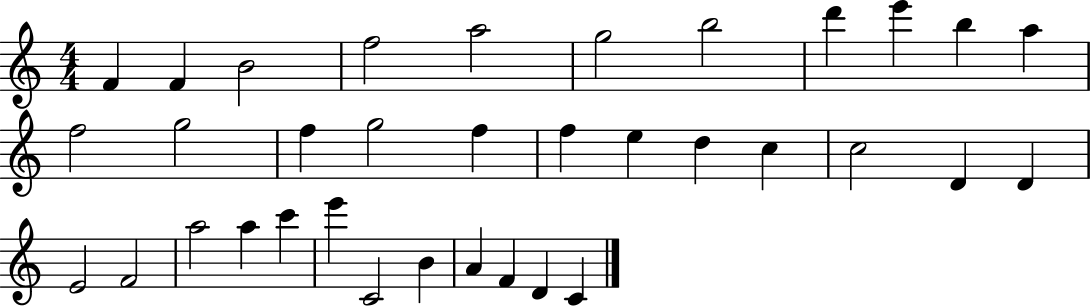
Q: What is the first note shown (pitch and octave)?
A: F4